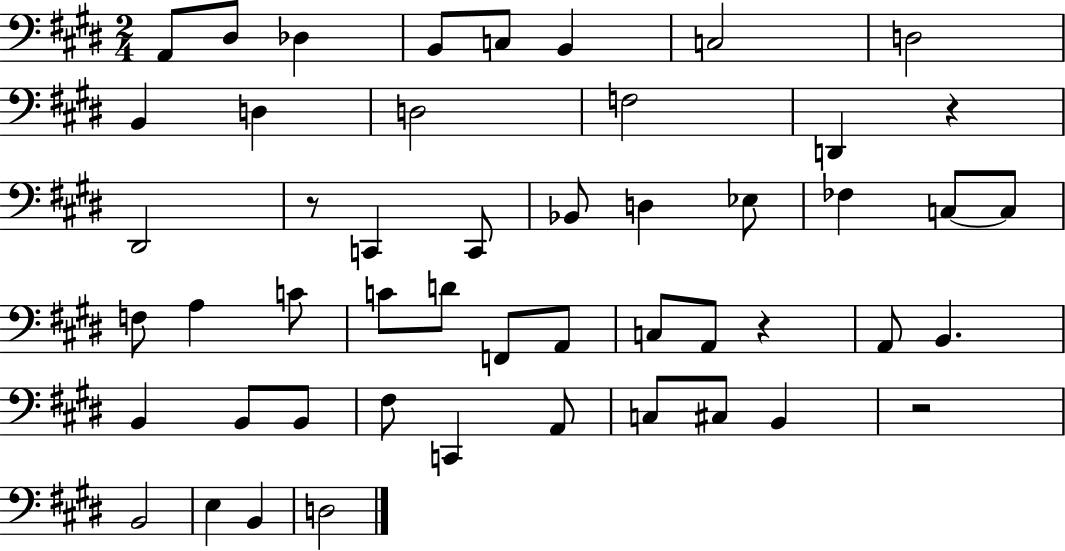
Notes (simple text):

A2/e D#3/e Db3/q B2/e C3/e B2/q C3/h D3/h B2/q D3/q D3/h F3/h D2/q R/q D#2/h R/e C2/q C2/e Bb2/e D3/q Eb3/e Fb3/q C3/e C3/e F3/e A3/q C4/e C4/e D4/e F2/e A2/e C3/e A2/e R/q A2/e B2/q. B2/q B2/e B2/e F#3/e C2/q A2/e C3/e C#3/e B2/q R/h B2/h E3/q B2/q D3/h